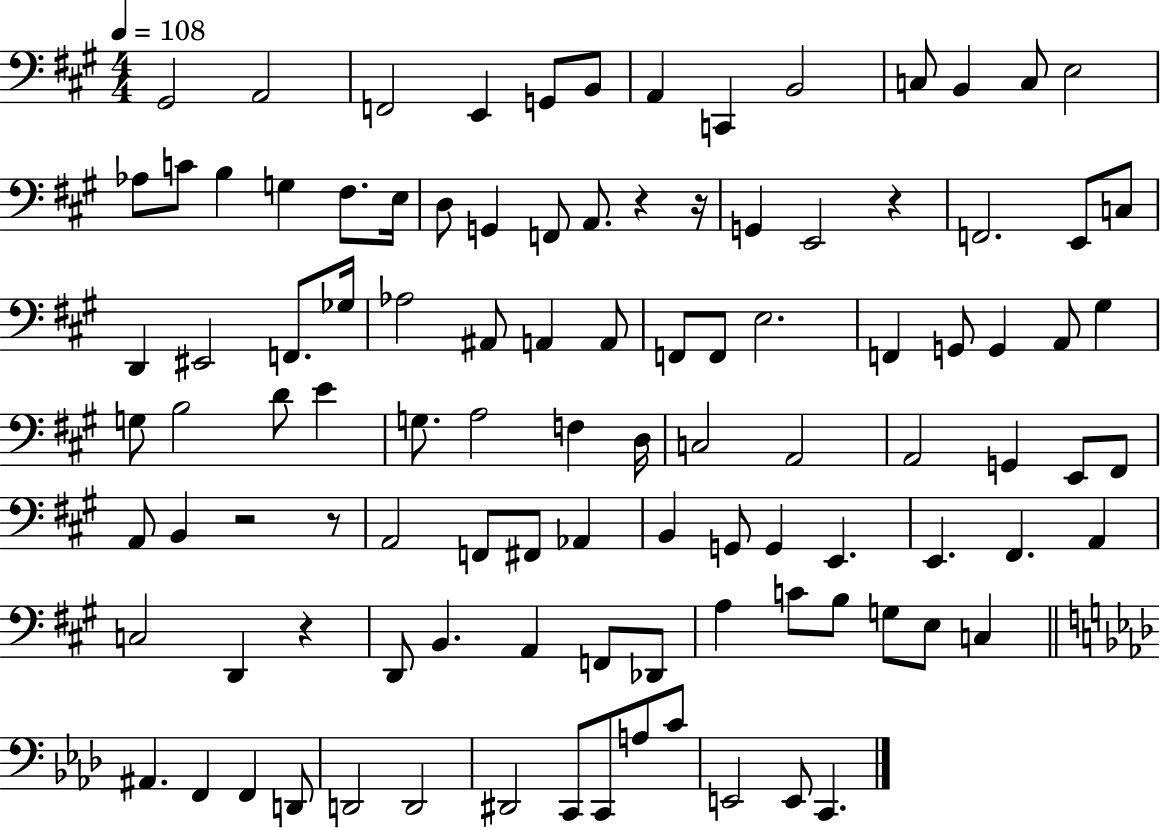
G#2/h A2/h F2/h E2/q G2/e B2/e A2/q C2/q B2/h C3/e B2/q C3/e E3/h Ab3/e C4/e B3/q G3/q F#3/e. E3/s D3/e G2/q F2/e A2/e. R/q R/s G2/q E2/h R/q F2/h. E2/e C3/e D2/q E#2/h F2/e. Gb3/s Ab3/h A#2/e A2/q A2/e F2/e F2/e E3/h. F2/q G2/e G2/q A2/e G#3/q G3/e B3/h D4/e E4/q G3/e. A3/h F3/q D3/s C3/h A2/h A2/h G2/q E2/e F#2/e A2/e B2/q R/h R/e A2/h F2/e F#2/e Ab2/q B2/q G2/e G2/q E2/q. E2/q. F#2/q. A2/q C3/h D2/q R/q D2/e B2/q. A2/q F2/e Db2/e A3/q C4/e B3/e G3/e E3/e C3/q A#2/q. F2/q F2/q D2/e D2/h D2/h D#2/h C2/e C2/e A3/e C4/e E2/h E2/e C2/q.